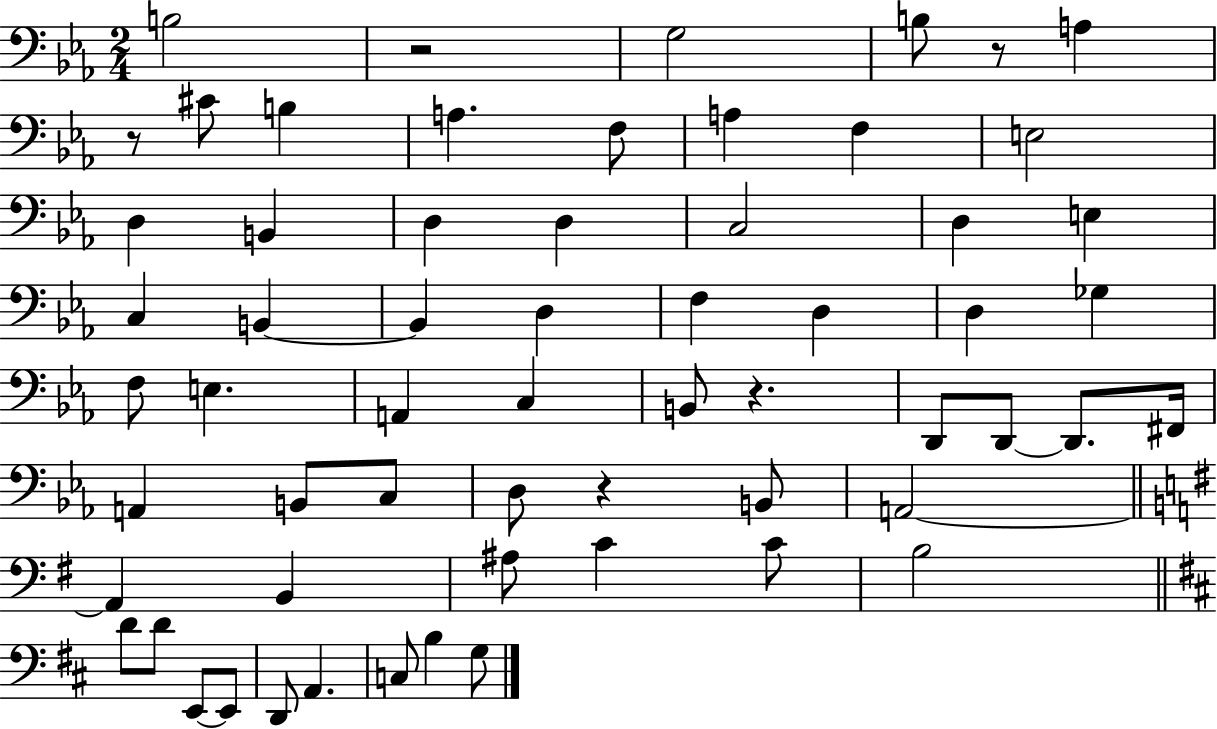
{
  \clef bass
  \numericTimeSignature
  \time 2/4
  \key ees \major
  b2 | r2 | g2 | b8 r8 a4 | \break r8 cis'8 b4 | a4. f8 | a4 f4 | e2 | \break d4 b,4 | d4 d4 | c2 | d4 e4 | \break c4 b,4~ | b,4 d4 | f4 d4 | d4 ges4 | \break f8 e4. | a,4 c4 | b,8 r4. | d,8 d,8~ d,8. fis,16 | \break a,4 b,8 c8 | d8 r4 b,8 | a,2~ | \bar "||" \break \key g \major a,4 b,4 | ais8 c'4 c'8 | b2 | \bar "||" \break \key d \major d'8 d'8 e,8~ e,8 | d,8 a,4. | c8 b4 g8 | \bar "|."
}